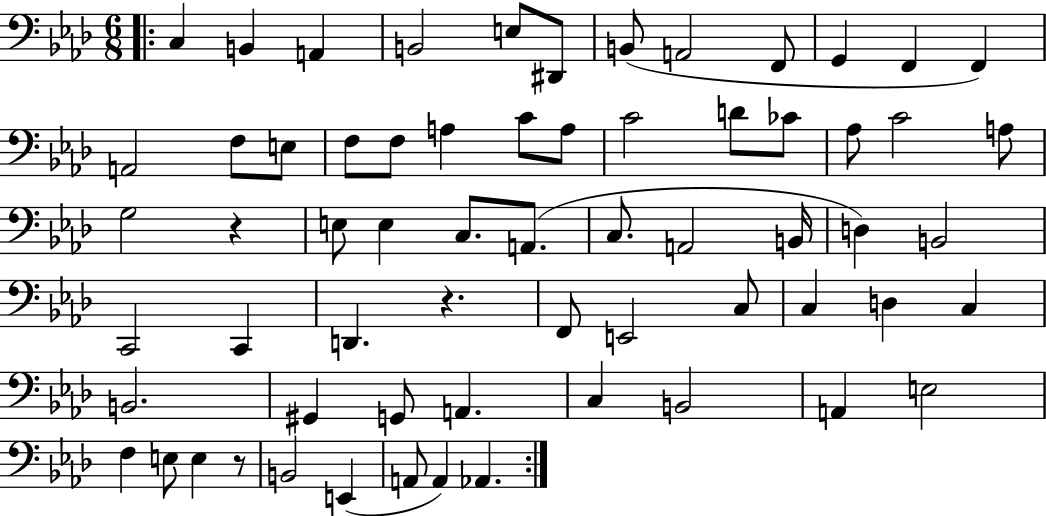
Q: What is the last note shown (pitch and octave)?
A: Ab2